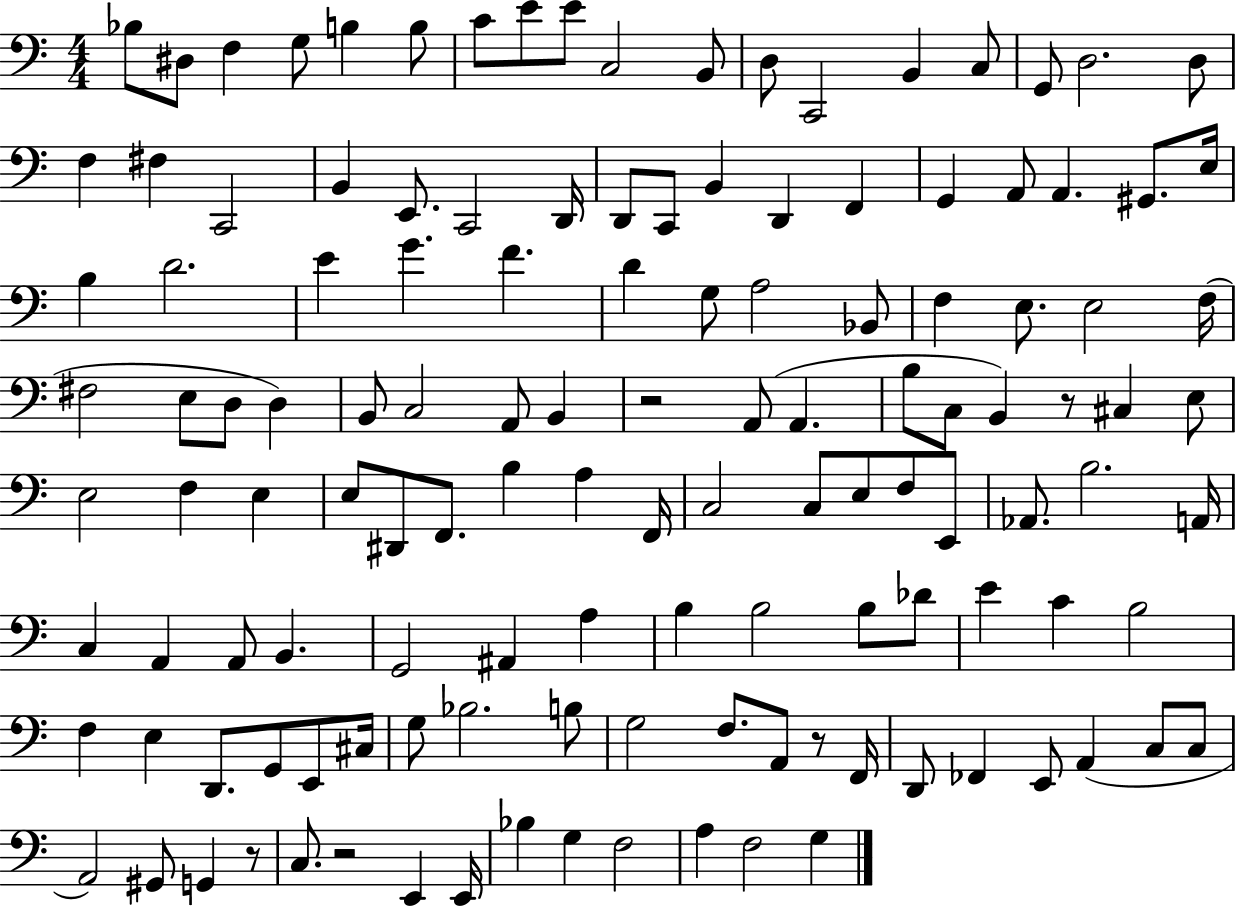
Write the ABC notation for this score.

X:1
T:
M:4/4
L:1/8
K:C clef=bass
_B, ^D, F,2 G, =B,2 =B, | C E E C,4 B,, | D, C,,4 B,,2 C, | G,, D,6 D, |
F,2 ^F,2 C,,4 | B,,2 E,,3/2 C,,4 D,,/2 | D,, C,, B,,2 D,,2 F,,2 | G,,2 A,, A,,3 ^G,,3/2 E,/2 |
B,2 D6 | E2 G3 F3 | D2 G, A,4 _B,, | F,2 E,3/2 E,4 (F,/2 |
^F,4 E, D, D,2) | B,, C,4 A,, B,,2 | z4 (A,, A,,3 | B, C, B,,2) z ^C,2 E, |
E,4 F,2 E,2 | E, ^D,, F,,3/2 B,2 A,2 F,,/2 | C,4 C, E, F, E,, | _A,,3/2 B,6 =A,,/2 |
C,2 A,,2 A,, B,,3 | G,,4 ^A,,2 =A,2 | B,2 B,4 B, _D | E2 C2 B,4 |
F,2 E,2 D,,3/2 G,, E,, ^C,/2 | G, _B,6 =B, | G,4 F,3/2 A,, z F,,/2 | D,, _F,,2 E,, (A,,2 C, C, |
A,,4) ^G,, =G,,2 z | C,3/2 z4 E,,2 E,,/2 | _B,2 G,2 F,4 | A,2 F,4 G,2 |]